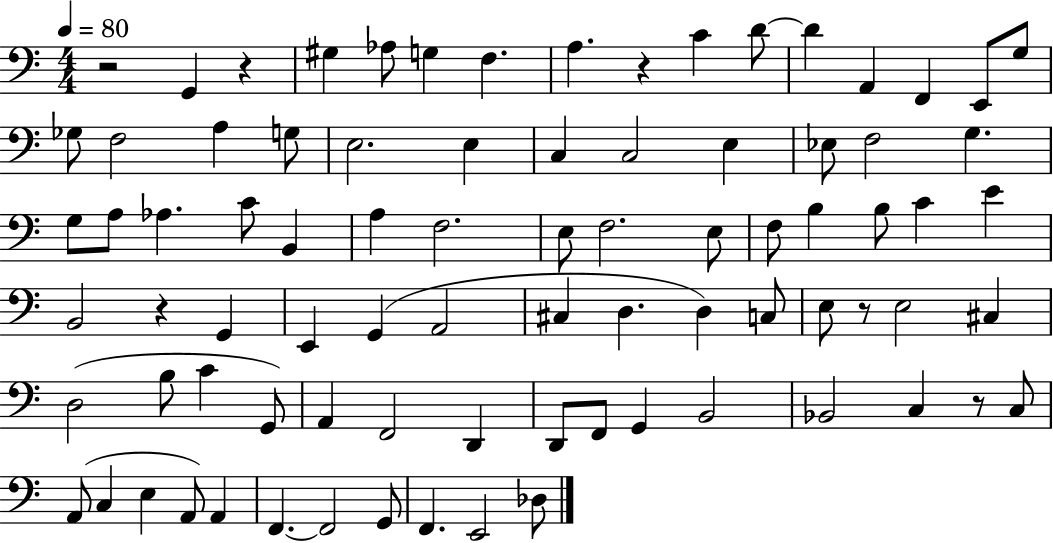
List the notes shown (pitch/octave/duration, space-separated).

R/h G2/q R/q G#3/q Ab3/e G3/q F3/q. A3/q. R/q C4/q D4/e D4/q A2/q F2/q E2/e G3/e Gb3/e F3/h A3/q G3/e E3/h. E3/q C3/q C3/h E3/q Eb3/e F3/h G3/q. G3/e A3/e Ab3/q. C4/e B2/q A3/q F3/h. E3/e F3/h. E3/e F3/e B3/q B3/e C4/q E4/q B2/h R/q G2/q E2/q G2/q A2/h C#3/q D3/q. D3/q C3/e E3/e R/e E3/h C#3/q D3/h B3/e C4/q G2/e A2/q F2/h D2/q D2/e F2/e G2/q B2/h Bb2/h C3/q R/e C3/e A2/e C3/q E3/q A2/e A2/q F2/q. F2/h G2/e F2/q. E2/h Db3/e